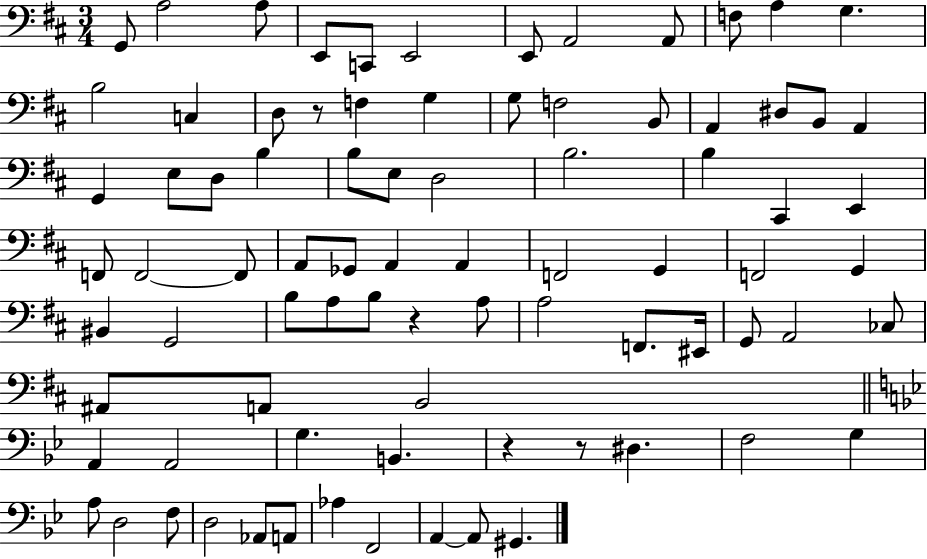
{
  \clef bass
  \numericTimeSignature
  \time 3/4
  \key d \major
  g,8 a2 a8 | e,8 c,8 e,2 | e,8 a,2 a,8 | f8 a4 g4. | \break b2 c4 | d8 r8 f4 g4 | g8 f2 b,8 | a,4 dis8 b,8 a,4 | \break g,4 e8 d8 b4 | b8 e8 d2 | b2. | b4 cis,4 e,4 | \break f,8 f,2~ f,8 | a,8 ges,8 a,4 a,4 | f,2 g,4 | f,2 g,4 | \break bis,4 g,2 | b8 a8 b8 r4 a8 | a2 f,8. eis,16 | g,8 a,2 ces8 | \break ais,8 a,8 b,2 | \bar "||" \break \key bes \major a,4 a,2 | g4. b,4. | r4 r8 dis4. | f2 g4 | \break a8 d2 f8 | d2 aes,8 a,8 | aes4 f,2 | a,4~ a,8 gis,4. | \break \bar "|."
}